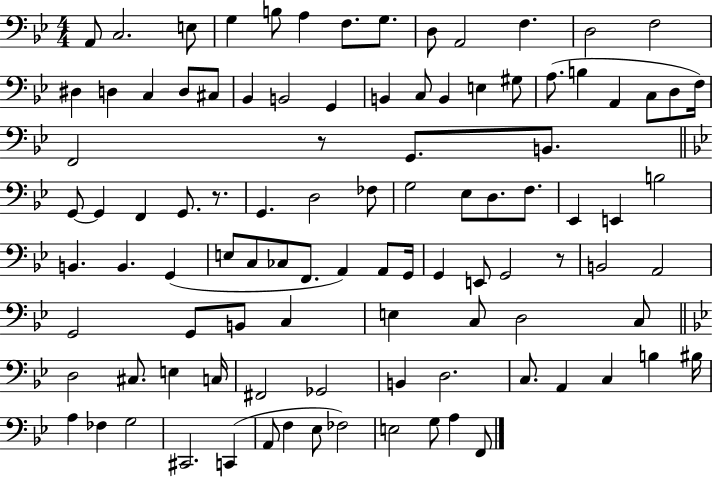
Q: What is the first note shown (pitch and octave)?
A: A2